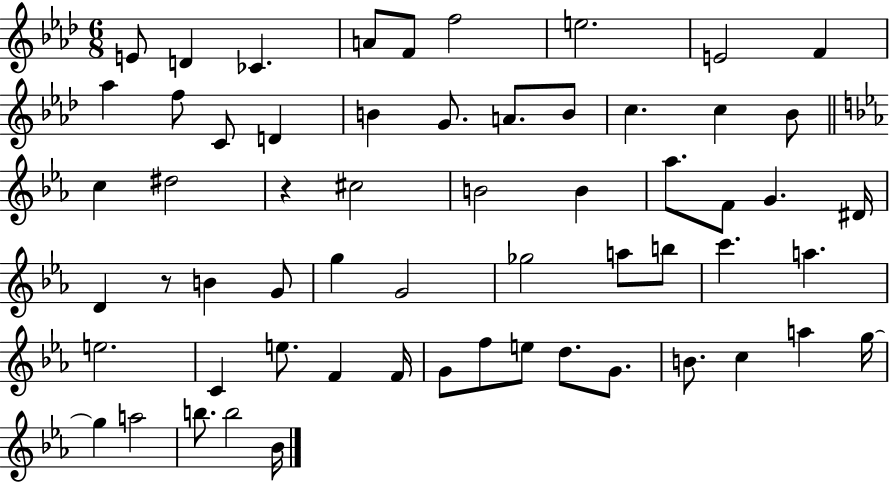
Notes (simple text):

E4/e D4/q Cb4/q. A4/e F4/e F5/h E5/h. E4/h F4/q Ab5/q F5/e C4/e D4/q B4/q G4/e. A4/e. B4/e C5/q. C5/q Bb4/e C5/q D#5/h R/q C#5/h B4/h B4/q Ab5/e. F4/e G4/q. D#4/s D4/q R/e B4/q G4/e G5/q G4/h Gb5/h A5/e B5/e C6/q. A5/q. E5/h. C4/q E5/e. F4/q F4/s G4/e F5/e E5/e D5/e. G4/e. B4/e. C5/q A5/q G5/s G5/q A5/h B5/e. B5/h Bb4/s